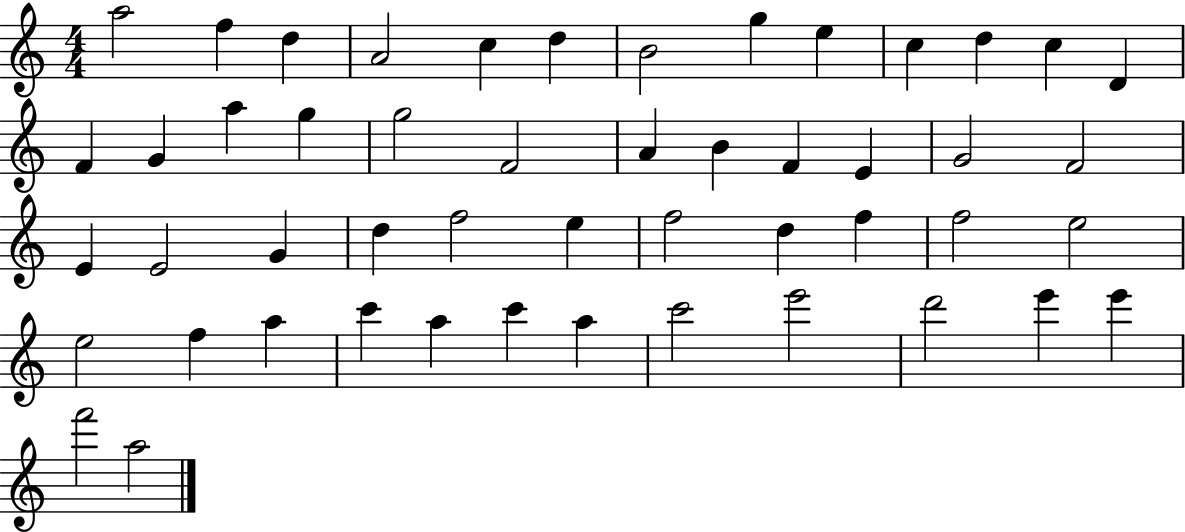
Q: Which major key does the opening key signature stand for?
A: C major